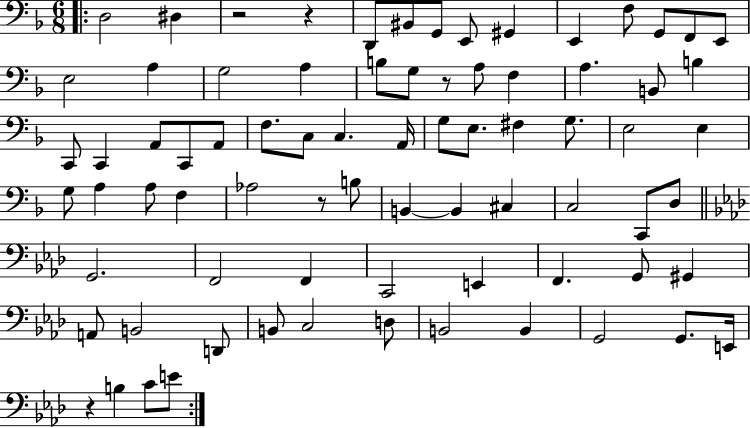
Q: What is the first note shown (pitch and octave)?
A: D3